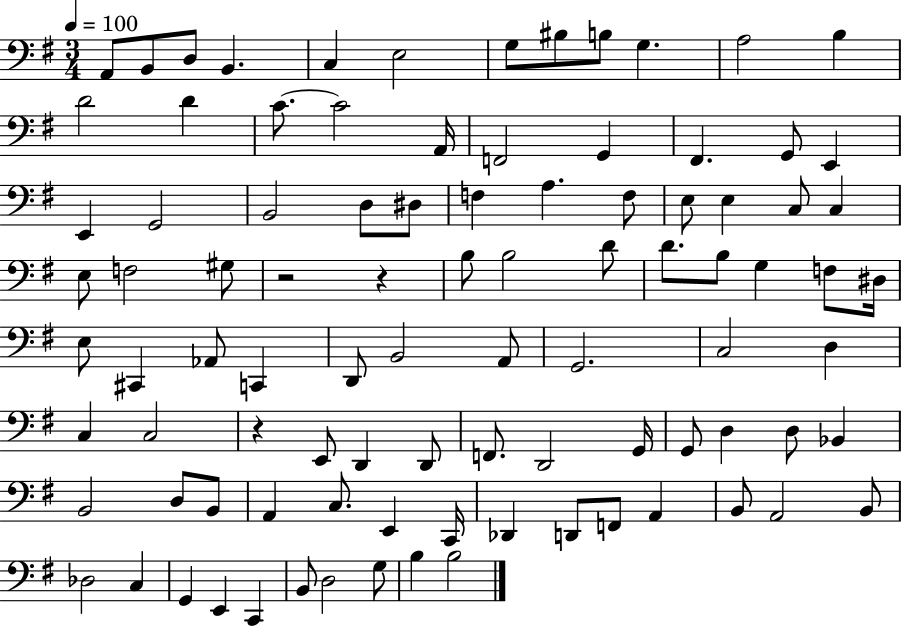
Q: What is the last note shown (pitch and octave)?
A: B3